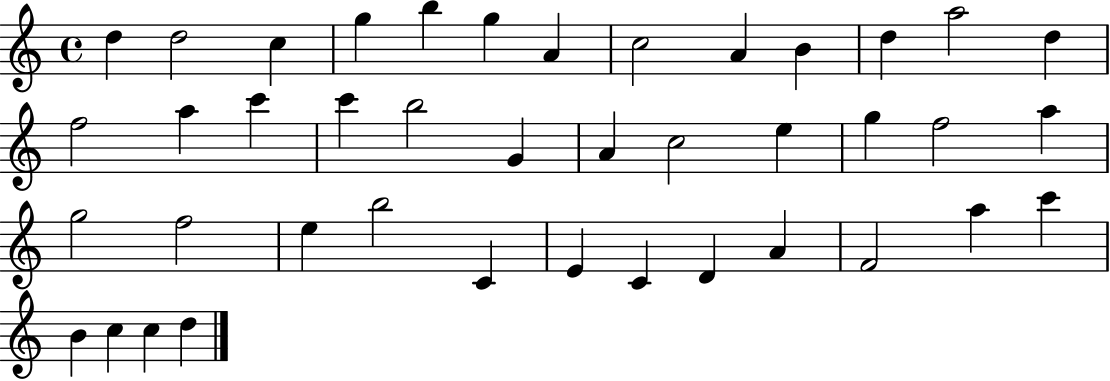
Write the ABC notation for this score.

X:1
T:
M:C
L:1/8
K:C
d2 d4 c2 | g2 b2 g2 A2 | c4 A2 B2 | d2 a4 d2 |
f4 a2 c'2 | c'2 b4 G2 | A2 c4 e2 | g2 f4 a2 |
g4 f4 | e2 b4 C2 | E2 C2 D2 A2 | F4 a2 c'2 |
B2 c2 c2 d2 |]